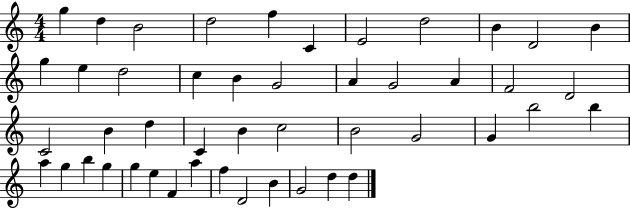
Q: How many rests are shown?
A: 0